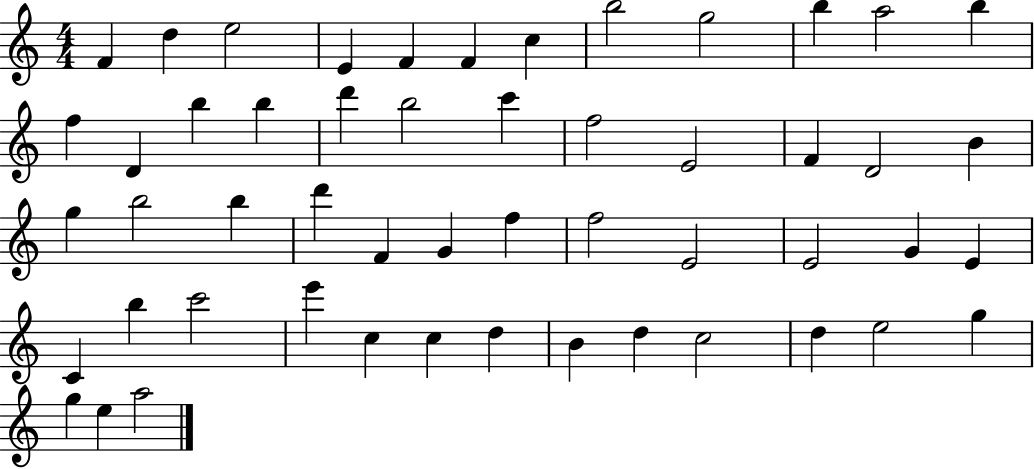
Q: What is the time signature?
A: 4/4